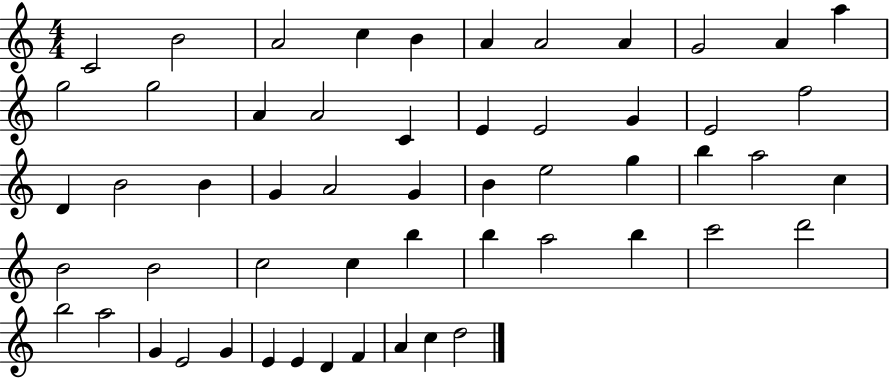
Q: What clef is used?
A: treble